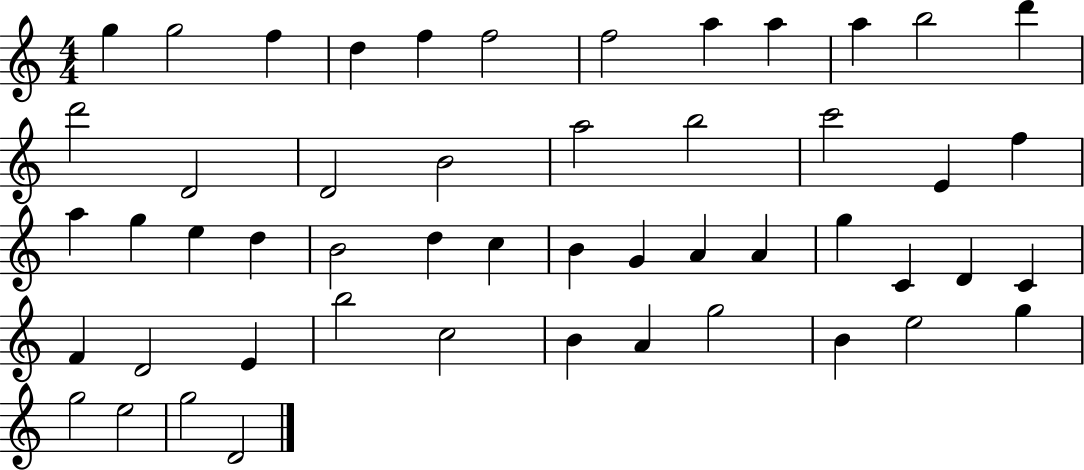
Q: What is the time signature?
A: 4/4